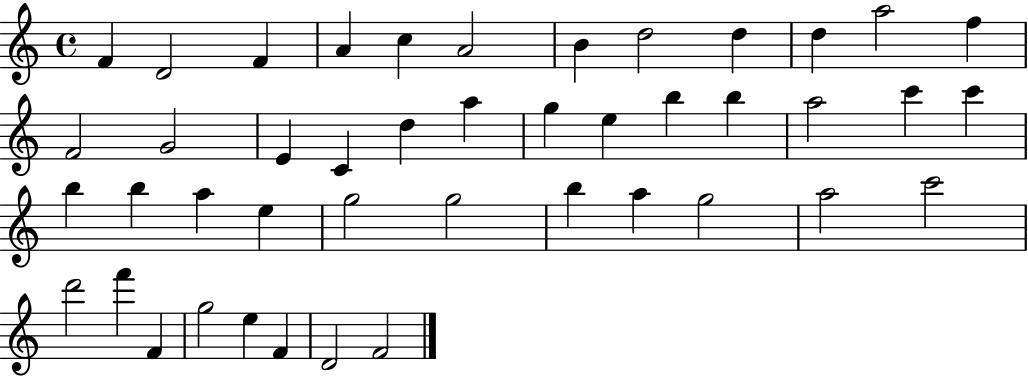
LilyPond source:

{
  \clef treble
  \time 4/4
  \defaultTimeSignature
  \key c \major
  f'4 d'2 f'4 | a'4 c''4 a'2 | b'4 d''2 d''4 | d''4 a''2 f''4 | \break f'2 g'2 | e'4 c'4 d''4 a''4 | g''4 e''4 b''4 b''4 | a''2 c'''4 c'''4 | \break b''4 b''4 a''4 e''4 | g''2 g''2 | b''4 a''4 g''2 | a''2 c'''2 | \break d'''2 f'''4 f'4 | g''2 e''4 f'4 | d'2 f'2 | \bar "|."
}